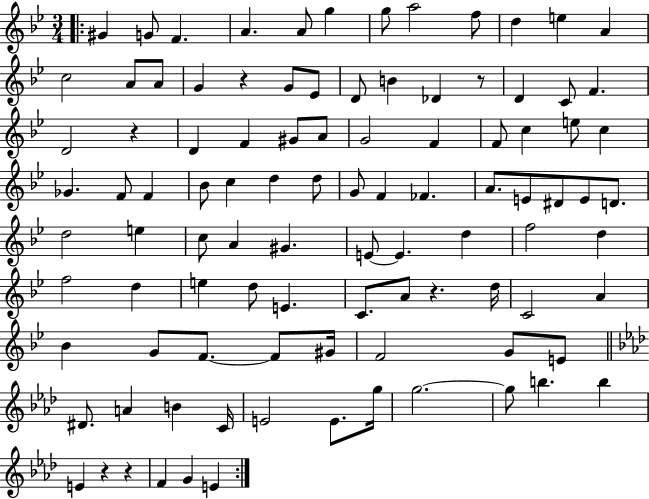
G#4/q G4/e F4/q. A4/q. A4/e G5/q G5/e A5/h F5/e D5/q E5/q A4/q C5/h A4/e A4/e G4/q R/q G4/e Eb4/e D4/e B4/q Db4/q R/e D4/q C4/e F4/q. D4/h R/q D4/q F4/q G#4/e A4/e G4/h F4/q F4/e C5/q E5/e C5/q Gb4/q. F4/e F4/q Bb4/e C5/q D5/q D5/e G4/e F4/q Fb4/q. A4/e. E4/e D#4/e E4/e D4/e. D5/h E5/q C5/e A4/q G#4/q. E4/e E4/q. D5/q F5/h D5/q F5/h D5/q E5/q D5/e E4/q. C4/e. A4/e R/q. D5/s C4/h A4/q Bb4/q G4/e F4/e. F4/e G#4/s F4/h G4/e E4/e D#4/e. A4/q B4/q C4/s E4/h E4/e. G5/s G5/h. G5/e B5/q. B5/q E4/q R/q R/q F4/q G4/q E4/q